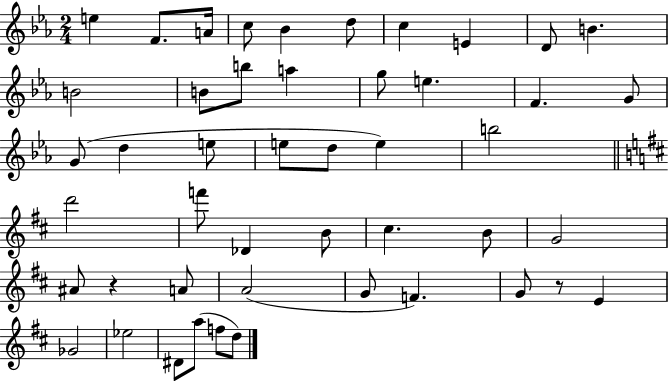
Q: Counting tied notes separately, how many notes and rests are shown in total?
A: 47